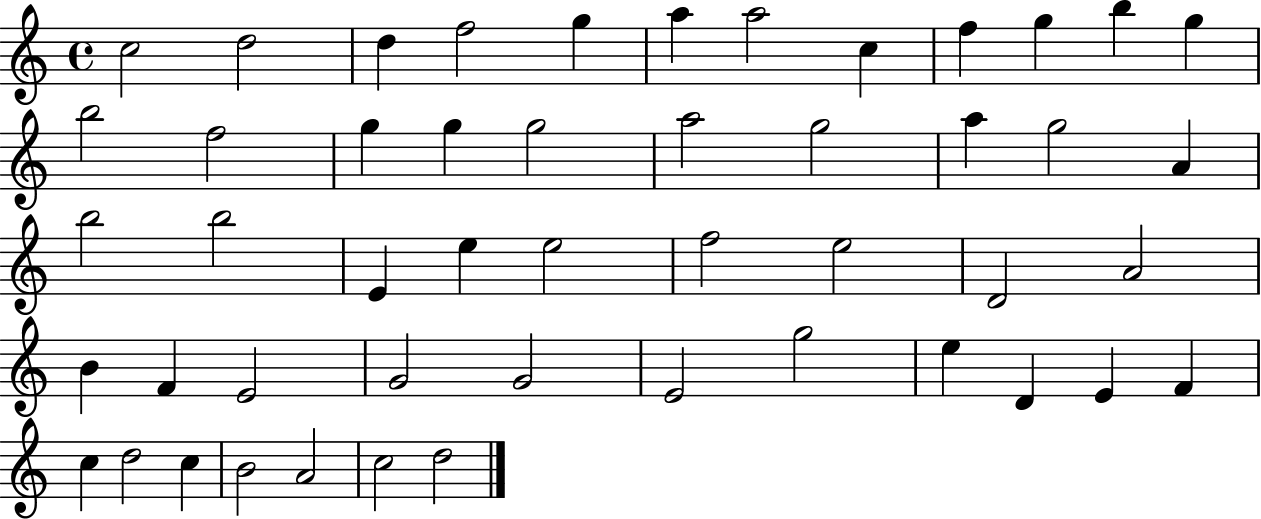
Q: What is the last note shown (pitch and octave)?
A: D5